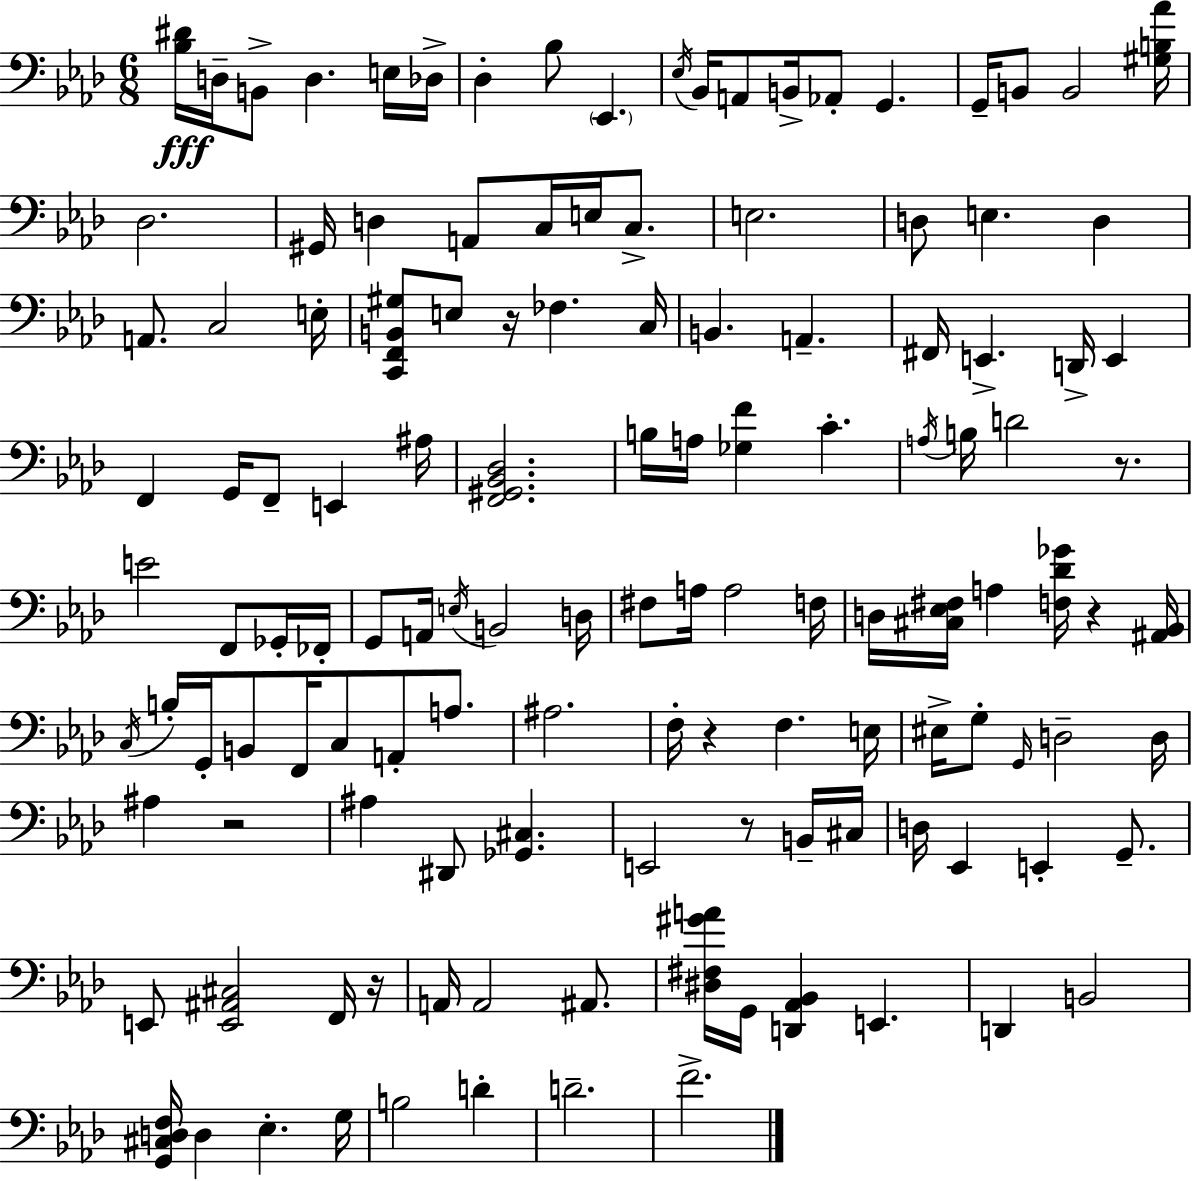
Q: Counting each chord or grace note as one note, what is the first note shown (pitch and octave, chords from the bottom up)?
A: [Bb3,D#4]